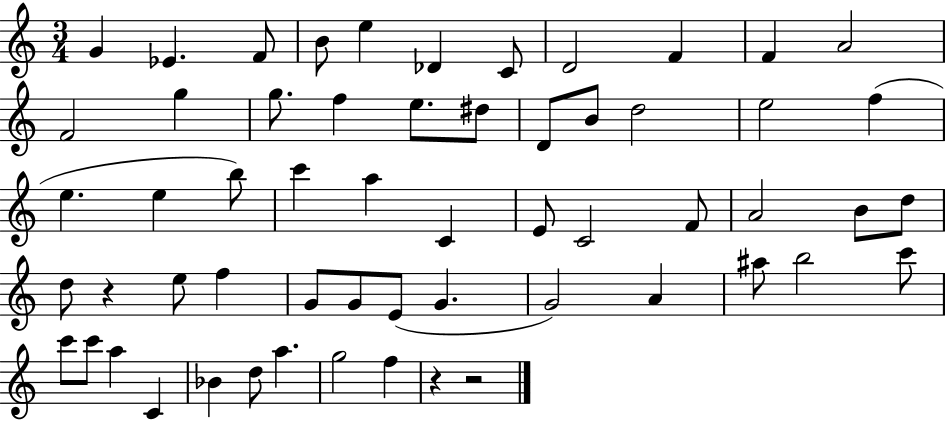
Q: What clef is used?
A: treble